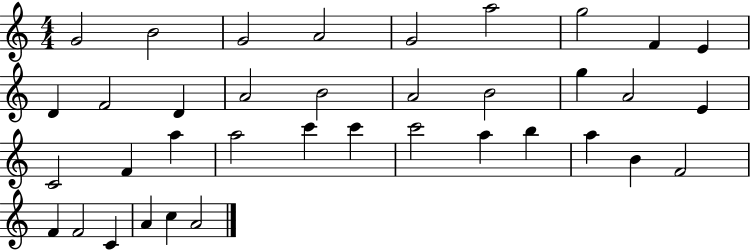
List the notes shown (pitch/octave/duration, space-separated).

G4/h B4/h G4/h A4/h G4/h A5/h G5/h F4/q E4/q D4/q F4/h D4/q A4/h B4/h A4/h B4/h G5/q A4/h E4/q C4/h F4/q A5/q A5/h C6/q C6/q C6/h A5/q B5/q A5/q B4/q F4/h F4/q F4/h C4/q A4/q C5/q A4/h